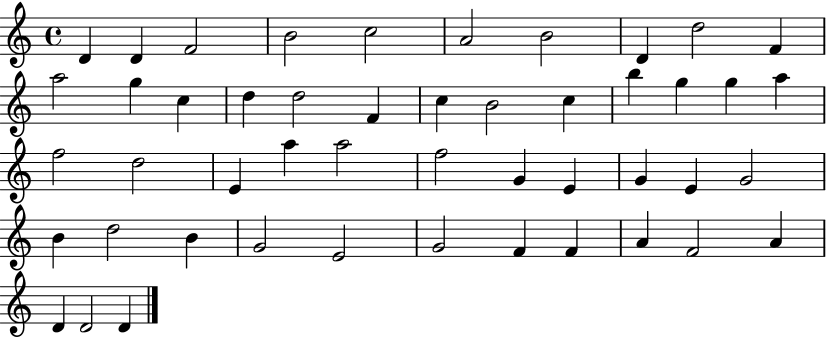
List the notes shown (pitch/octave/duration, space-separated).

D4/q D4/q F4/h B4/h C5/h A4/h B4/h D4/q D5/h F4/q A5/h G5/q C5/q D5/q D5/h F4/q C5/q B4/h C5/q B5/q G5/q G5/q A5/q F5/h D5/h E4/q A5/q A5/h F5/h G4/q E4/q G4/q E4/q G4/h B4/q D5/h B4/q G4/h E4/h G4/h F4/q F4/q A4/q F4/h A4/q D4/q D4/h D4/q